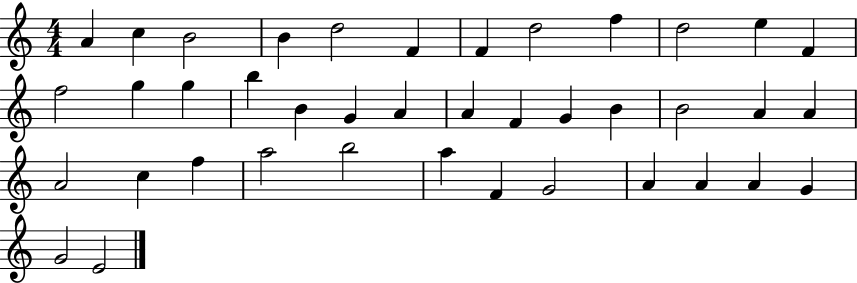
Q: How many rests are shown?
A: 0